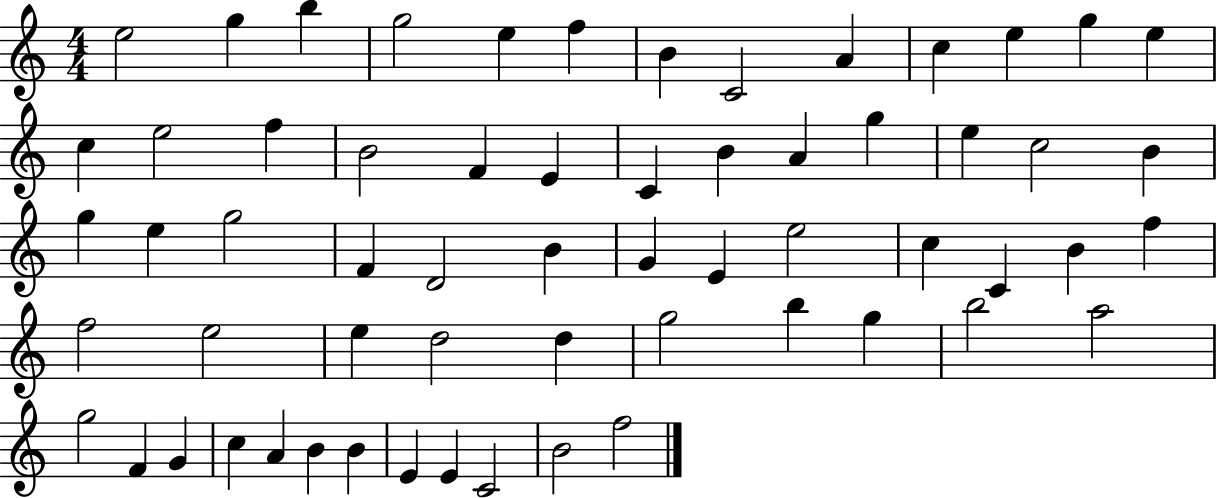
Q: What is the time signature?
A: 4/4